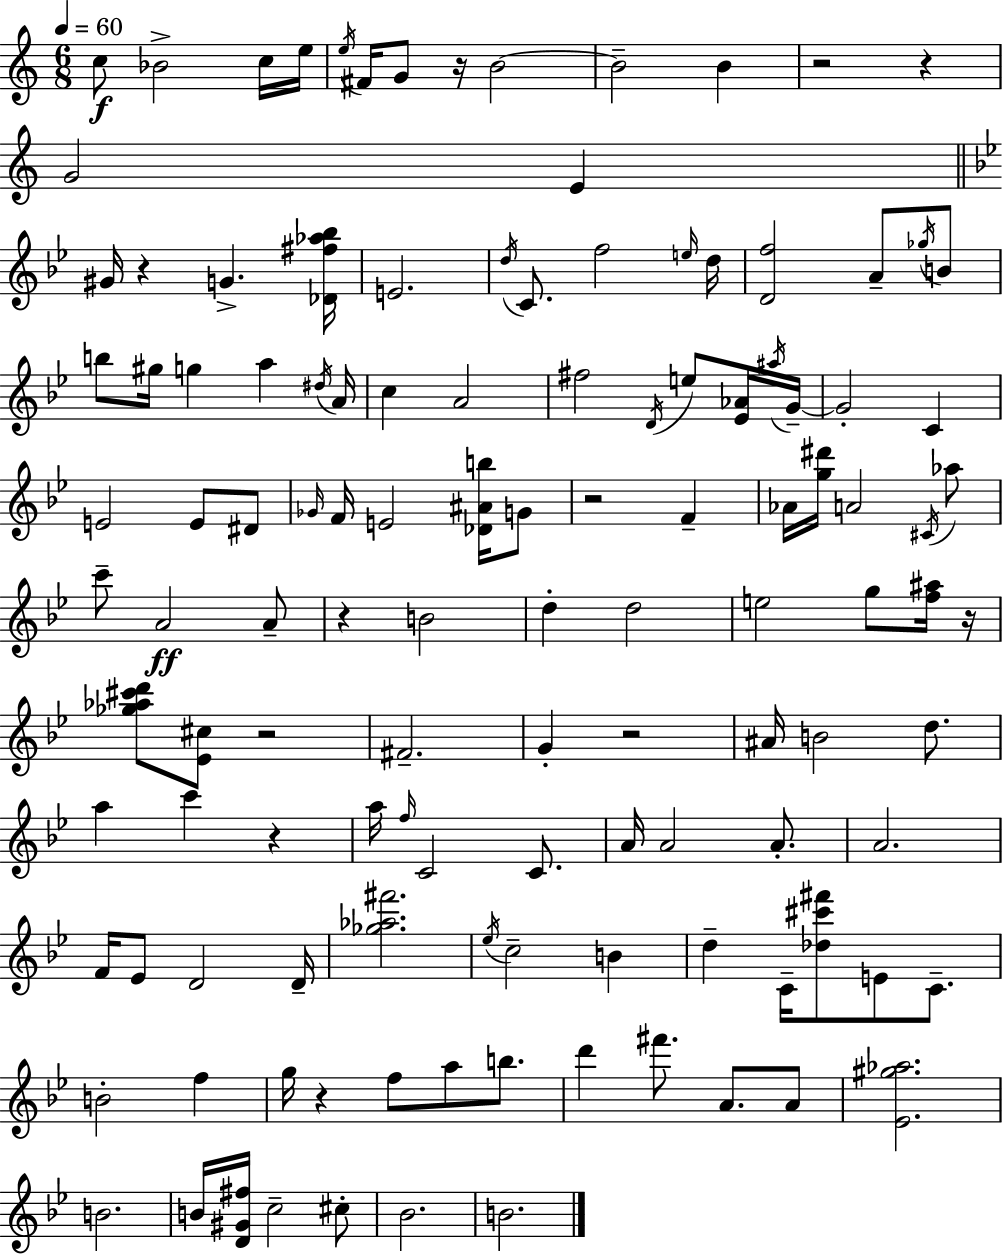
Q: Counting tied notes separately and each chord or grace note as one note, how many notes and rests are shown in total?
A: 123